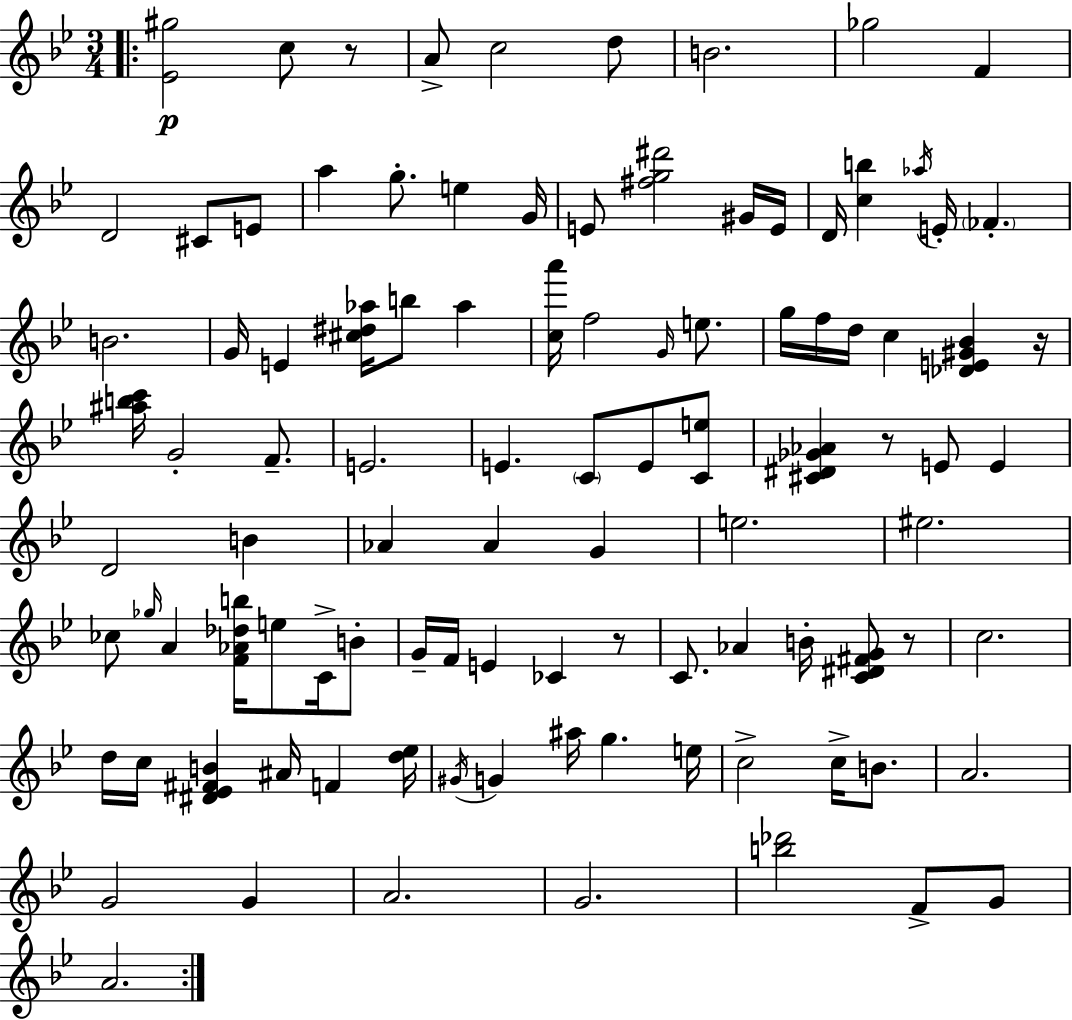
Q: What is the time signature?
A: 3/4